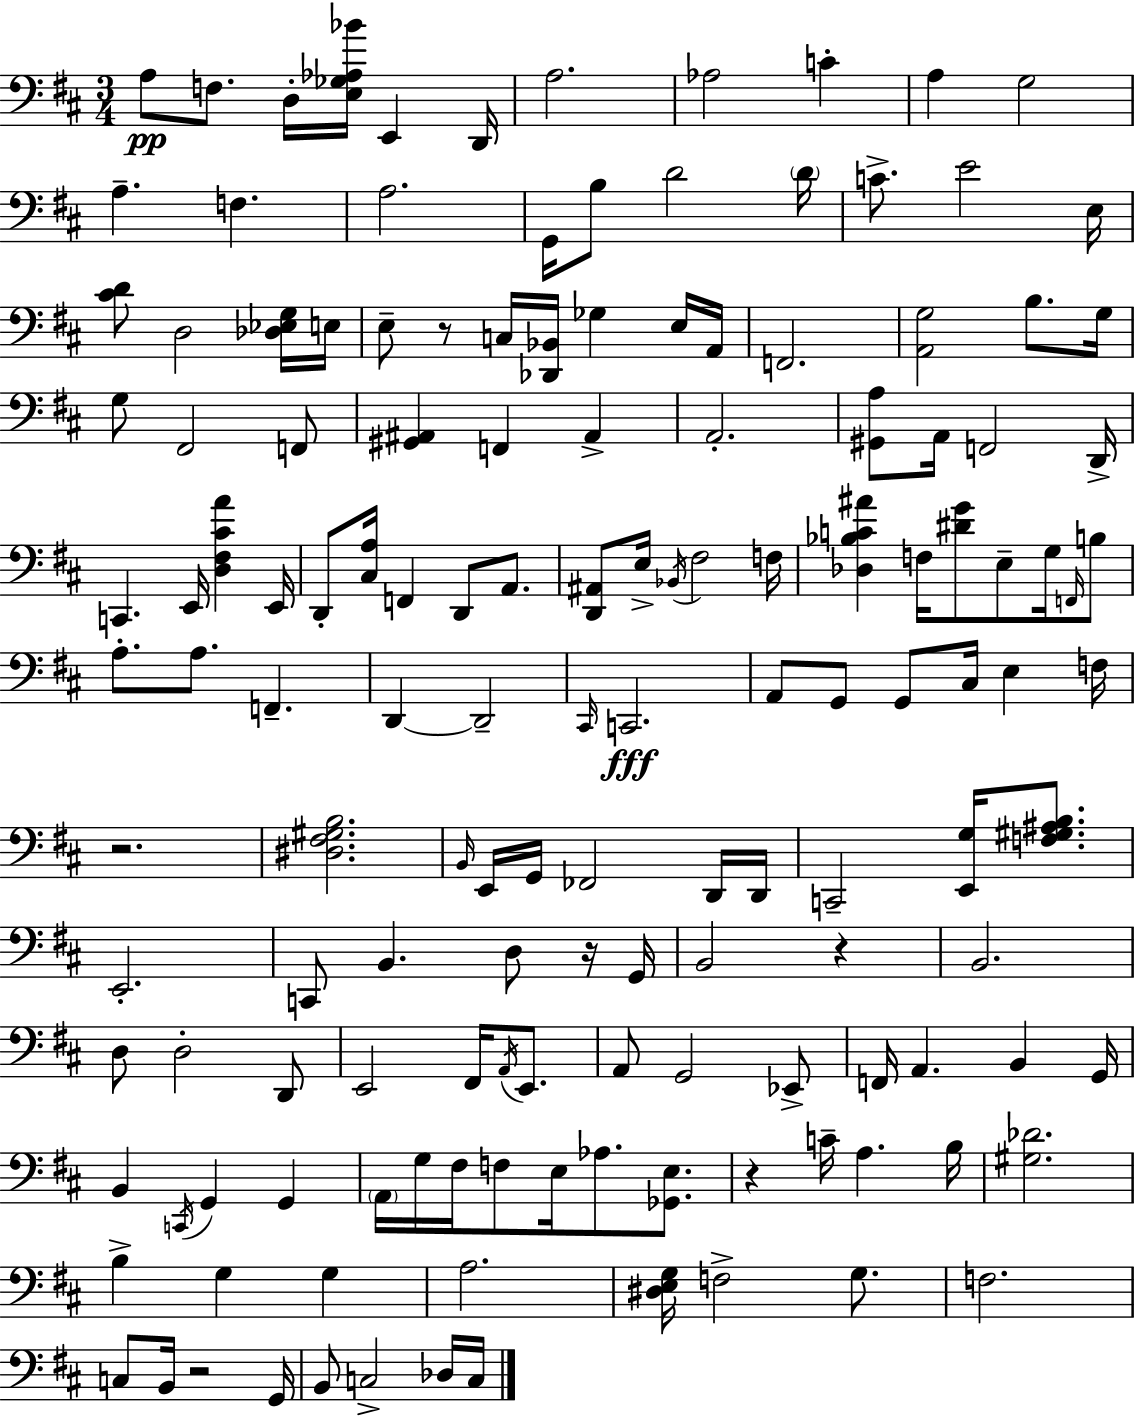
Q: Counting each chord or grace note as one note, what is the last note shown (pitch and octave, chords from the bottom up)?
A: C3